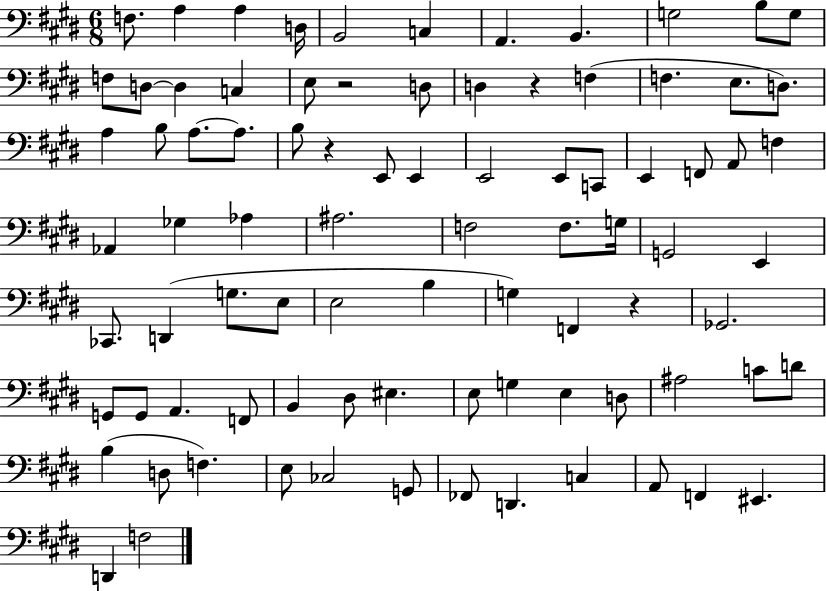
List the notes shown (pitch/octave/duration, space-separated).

F3/e. A3/q A3/q D3/s B2/h C3/q A2/q. B2/q. G3/h B3/e G3/e F3/e D3/e D3/q C3/q E3/e R/h D3/e D3/q R/q F3/q F3/q. E3/e. D3/e. A3/q B3/e A3/e. A3/e. B3/e R/q E2/e E2/q E2/h E2/e C2/e E2/q F2/e A2/e F3/q Ab2/q Gb3/q Ab3/q A#3/h. F3/h F3/e. G3/s G2/h E2/q Cb2/e. D2/q G3/e. E3/e E3/h B3/q G3/q F2/q R/q Gb2/h. G2/e G2/e A2/q. F2/e B2/q D#3/e E#3/q. E3/e G3/q E3/q D3/e A#3/h C4/e D4/e B3/q D3/e F3/q. E3/e Cb3/h G2/e Fb2/e D2/q. C3/q A2/e F2/q E#2/q. D2/q F3/h